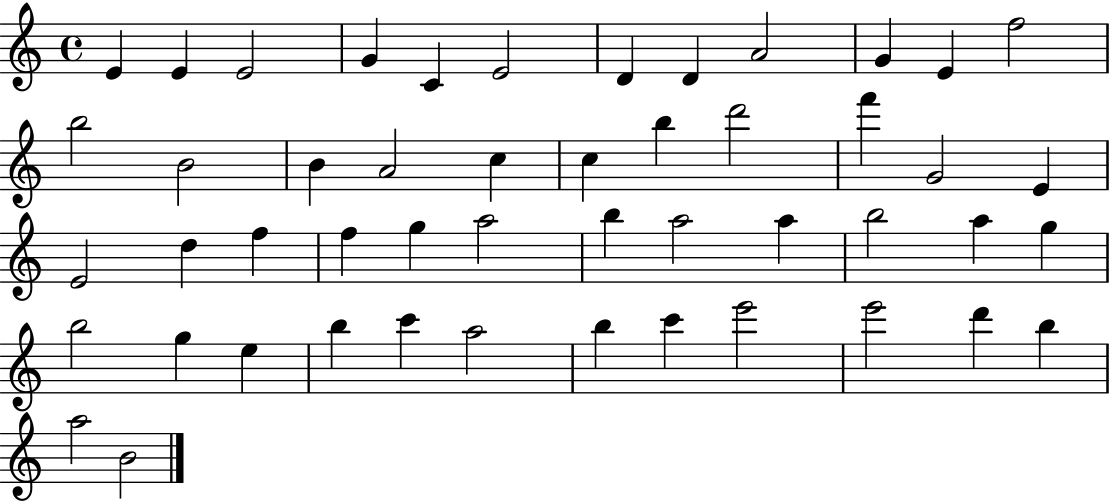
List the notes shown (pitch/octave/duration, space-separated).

E4/q E4/q E4/h G4/q C4/q E4/h D4/q D4/q A4/h G4/q E4/q F5/h B5/h B4/h B4/q A4/h C5/q C5/q B5/q D6/h F6/q G4/h E4/q E4/h D5/q F5/q F5/q G5/q A5/h B5/q A5/h A5/q B5/h A5/q G5/q B5/h G5/q E5/q B5/q C6/q A5/h B5/q C6/q E6/h E6/h D6/q B5/q A5/h B4/h